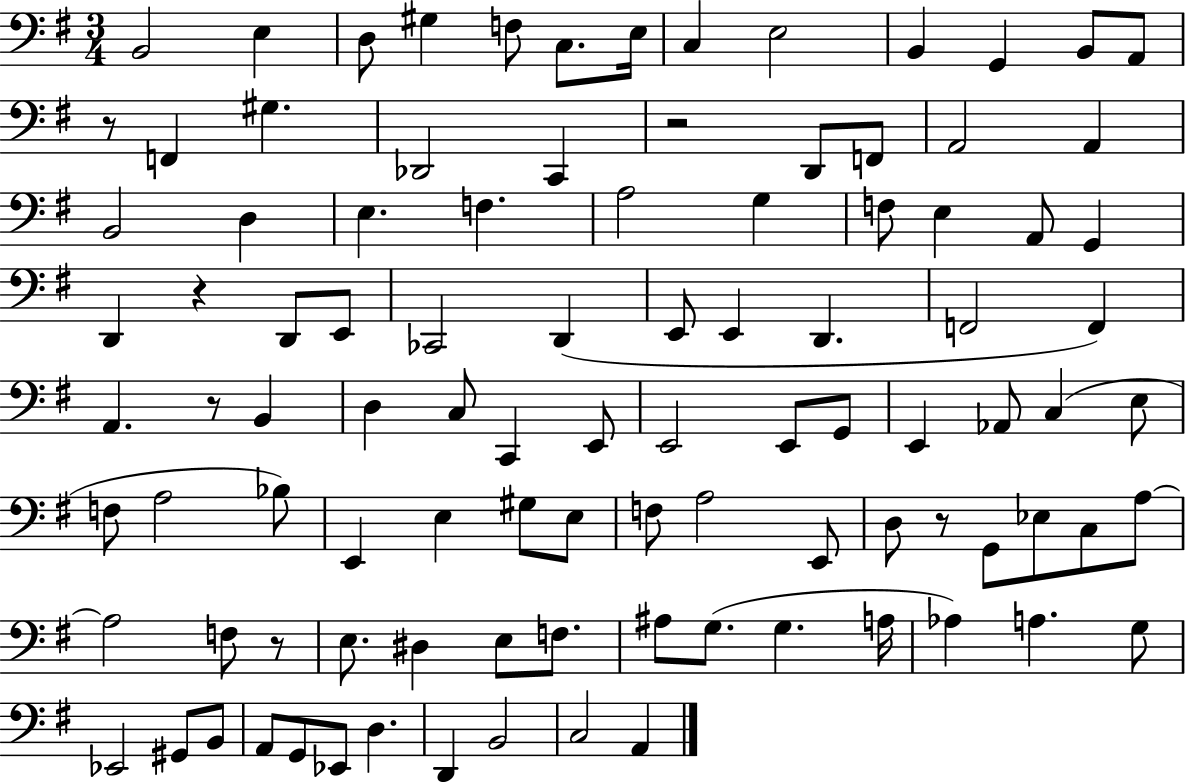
X:1
T:
M:3/4
L:1/8
K:G clef=bass
B,,4 E,2 | D, ^G,2 =F, C,3/2 E,/2 | C,2 E,4 | B,,2 G,,2 B,, A,, |
z =F,,2 ^G,3 | _D,,4 C,,2 | z4 D,, =F,, | A,,4 A,,2 |
B,,4 D,2 | E,3 =F,3 | A,4 G,2 | =F, E,2 A,, G,,2 |
D,,2 z2 D,, E,, | _C,,4 (D,,2 | E,, E,,2 D,,3 | =F,,4 =F,,2) |
A,,3 z B,,2 | D,2 C, C,,2 E,, | E,,4 E,, G,, | E,,2 _A,, (C,2 E, |
=F, A,4 _B,) | E,,2 E,2 ^G, E, | =F, A,4 E,, | D, z G,, _E, C, A,- |
A,4 =F, z | E,3/2 ^D,2 E, =F,3/2 | ^A, (G,3/2 G,3 =A,/2 | _A,2) =A,3 G, |
_E,,4 ^G,, B,, | A,, G,, _E,, D,3 | D,,2 B,,4 | C,4 A,,2 |]